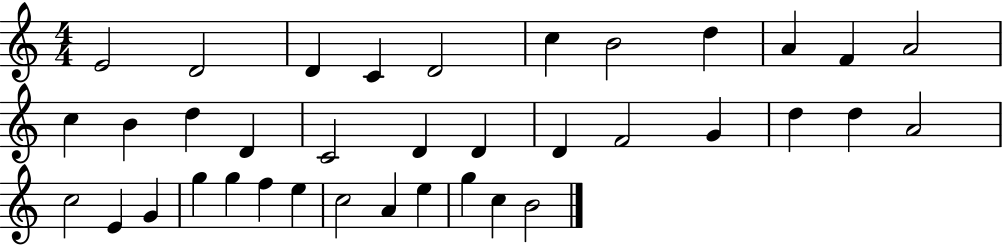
X:1
T:
M:4/4
L:1/8
K:C
E4 D4 | D2 C2 D4 | c2 B4 d2 | A2 F2 A4 |
c2 B2 d2 D2 | C4 D2 D2 | D2 F4 G2 | d2 d2 A4 |
c4 E2 G2 | g2 g2 f2 e2 | c4 A2 e2 | g2 c2 B4 |]